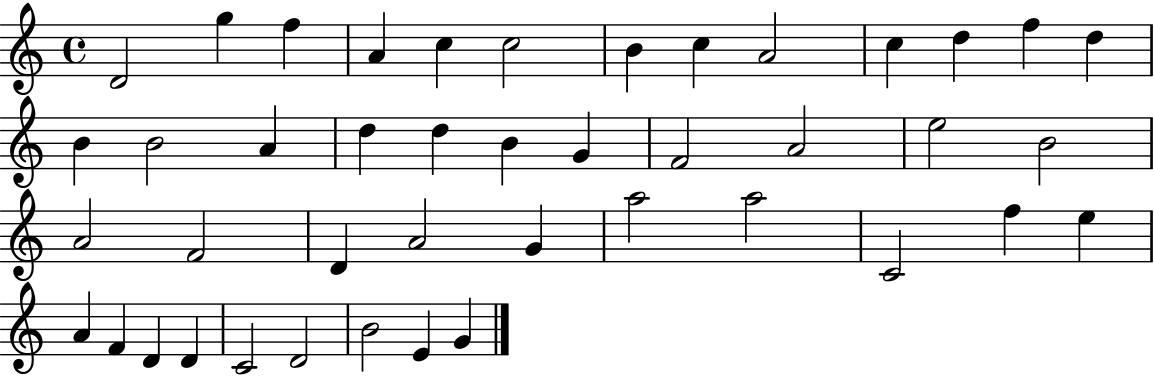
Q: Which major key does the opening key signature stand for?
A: C major